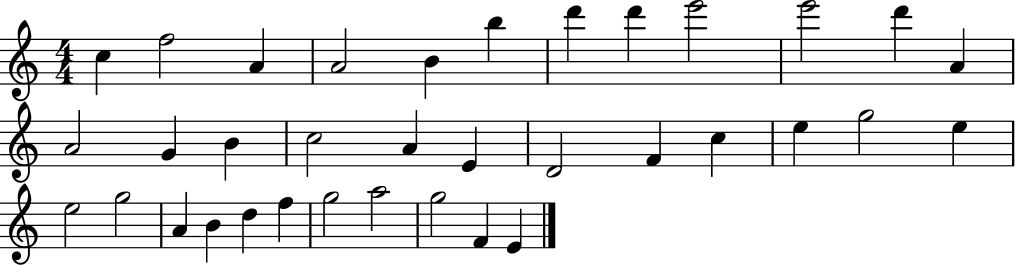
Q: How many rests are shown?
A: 0